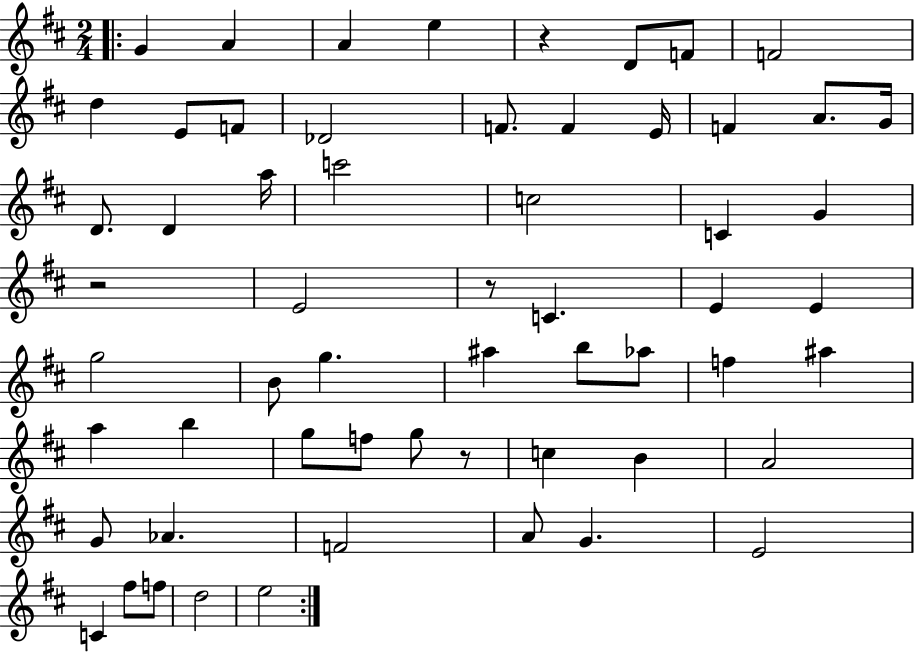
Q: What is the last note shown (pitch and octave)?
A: E5